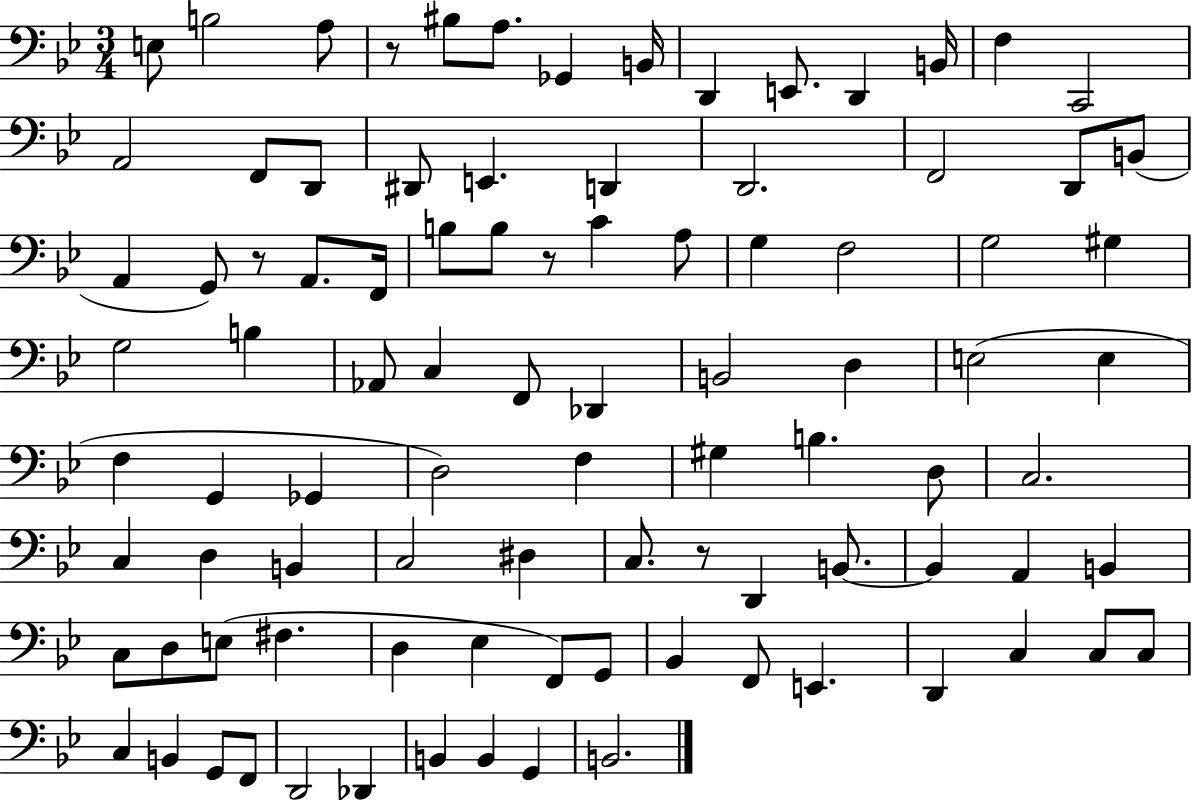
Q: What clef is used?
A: bass